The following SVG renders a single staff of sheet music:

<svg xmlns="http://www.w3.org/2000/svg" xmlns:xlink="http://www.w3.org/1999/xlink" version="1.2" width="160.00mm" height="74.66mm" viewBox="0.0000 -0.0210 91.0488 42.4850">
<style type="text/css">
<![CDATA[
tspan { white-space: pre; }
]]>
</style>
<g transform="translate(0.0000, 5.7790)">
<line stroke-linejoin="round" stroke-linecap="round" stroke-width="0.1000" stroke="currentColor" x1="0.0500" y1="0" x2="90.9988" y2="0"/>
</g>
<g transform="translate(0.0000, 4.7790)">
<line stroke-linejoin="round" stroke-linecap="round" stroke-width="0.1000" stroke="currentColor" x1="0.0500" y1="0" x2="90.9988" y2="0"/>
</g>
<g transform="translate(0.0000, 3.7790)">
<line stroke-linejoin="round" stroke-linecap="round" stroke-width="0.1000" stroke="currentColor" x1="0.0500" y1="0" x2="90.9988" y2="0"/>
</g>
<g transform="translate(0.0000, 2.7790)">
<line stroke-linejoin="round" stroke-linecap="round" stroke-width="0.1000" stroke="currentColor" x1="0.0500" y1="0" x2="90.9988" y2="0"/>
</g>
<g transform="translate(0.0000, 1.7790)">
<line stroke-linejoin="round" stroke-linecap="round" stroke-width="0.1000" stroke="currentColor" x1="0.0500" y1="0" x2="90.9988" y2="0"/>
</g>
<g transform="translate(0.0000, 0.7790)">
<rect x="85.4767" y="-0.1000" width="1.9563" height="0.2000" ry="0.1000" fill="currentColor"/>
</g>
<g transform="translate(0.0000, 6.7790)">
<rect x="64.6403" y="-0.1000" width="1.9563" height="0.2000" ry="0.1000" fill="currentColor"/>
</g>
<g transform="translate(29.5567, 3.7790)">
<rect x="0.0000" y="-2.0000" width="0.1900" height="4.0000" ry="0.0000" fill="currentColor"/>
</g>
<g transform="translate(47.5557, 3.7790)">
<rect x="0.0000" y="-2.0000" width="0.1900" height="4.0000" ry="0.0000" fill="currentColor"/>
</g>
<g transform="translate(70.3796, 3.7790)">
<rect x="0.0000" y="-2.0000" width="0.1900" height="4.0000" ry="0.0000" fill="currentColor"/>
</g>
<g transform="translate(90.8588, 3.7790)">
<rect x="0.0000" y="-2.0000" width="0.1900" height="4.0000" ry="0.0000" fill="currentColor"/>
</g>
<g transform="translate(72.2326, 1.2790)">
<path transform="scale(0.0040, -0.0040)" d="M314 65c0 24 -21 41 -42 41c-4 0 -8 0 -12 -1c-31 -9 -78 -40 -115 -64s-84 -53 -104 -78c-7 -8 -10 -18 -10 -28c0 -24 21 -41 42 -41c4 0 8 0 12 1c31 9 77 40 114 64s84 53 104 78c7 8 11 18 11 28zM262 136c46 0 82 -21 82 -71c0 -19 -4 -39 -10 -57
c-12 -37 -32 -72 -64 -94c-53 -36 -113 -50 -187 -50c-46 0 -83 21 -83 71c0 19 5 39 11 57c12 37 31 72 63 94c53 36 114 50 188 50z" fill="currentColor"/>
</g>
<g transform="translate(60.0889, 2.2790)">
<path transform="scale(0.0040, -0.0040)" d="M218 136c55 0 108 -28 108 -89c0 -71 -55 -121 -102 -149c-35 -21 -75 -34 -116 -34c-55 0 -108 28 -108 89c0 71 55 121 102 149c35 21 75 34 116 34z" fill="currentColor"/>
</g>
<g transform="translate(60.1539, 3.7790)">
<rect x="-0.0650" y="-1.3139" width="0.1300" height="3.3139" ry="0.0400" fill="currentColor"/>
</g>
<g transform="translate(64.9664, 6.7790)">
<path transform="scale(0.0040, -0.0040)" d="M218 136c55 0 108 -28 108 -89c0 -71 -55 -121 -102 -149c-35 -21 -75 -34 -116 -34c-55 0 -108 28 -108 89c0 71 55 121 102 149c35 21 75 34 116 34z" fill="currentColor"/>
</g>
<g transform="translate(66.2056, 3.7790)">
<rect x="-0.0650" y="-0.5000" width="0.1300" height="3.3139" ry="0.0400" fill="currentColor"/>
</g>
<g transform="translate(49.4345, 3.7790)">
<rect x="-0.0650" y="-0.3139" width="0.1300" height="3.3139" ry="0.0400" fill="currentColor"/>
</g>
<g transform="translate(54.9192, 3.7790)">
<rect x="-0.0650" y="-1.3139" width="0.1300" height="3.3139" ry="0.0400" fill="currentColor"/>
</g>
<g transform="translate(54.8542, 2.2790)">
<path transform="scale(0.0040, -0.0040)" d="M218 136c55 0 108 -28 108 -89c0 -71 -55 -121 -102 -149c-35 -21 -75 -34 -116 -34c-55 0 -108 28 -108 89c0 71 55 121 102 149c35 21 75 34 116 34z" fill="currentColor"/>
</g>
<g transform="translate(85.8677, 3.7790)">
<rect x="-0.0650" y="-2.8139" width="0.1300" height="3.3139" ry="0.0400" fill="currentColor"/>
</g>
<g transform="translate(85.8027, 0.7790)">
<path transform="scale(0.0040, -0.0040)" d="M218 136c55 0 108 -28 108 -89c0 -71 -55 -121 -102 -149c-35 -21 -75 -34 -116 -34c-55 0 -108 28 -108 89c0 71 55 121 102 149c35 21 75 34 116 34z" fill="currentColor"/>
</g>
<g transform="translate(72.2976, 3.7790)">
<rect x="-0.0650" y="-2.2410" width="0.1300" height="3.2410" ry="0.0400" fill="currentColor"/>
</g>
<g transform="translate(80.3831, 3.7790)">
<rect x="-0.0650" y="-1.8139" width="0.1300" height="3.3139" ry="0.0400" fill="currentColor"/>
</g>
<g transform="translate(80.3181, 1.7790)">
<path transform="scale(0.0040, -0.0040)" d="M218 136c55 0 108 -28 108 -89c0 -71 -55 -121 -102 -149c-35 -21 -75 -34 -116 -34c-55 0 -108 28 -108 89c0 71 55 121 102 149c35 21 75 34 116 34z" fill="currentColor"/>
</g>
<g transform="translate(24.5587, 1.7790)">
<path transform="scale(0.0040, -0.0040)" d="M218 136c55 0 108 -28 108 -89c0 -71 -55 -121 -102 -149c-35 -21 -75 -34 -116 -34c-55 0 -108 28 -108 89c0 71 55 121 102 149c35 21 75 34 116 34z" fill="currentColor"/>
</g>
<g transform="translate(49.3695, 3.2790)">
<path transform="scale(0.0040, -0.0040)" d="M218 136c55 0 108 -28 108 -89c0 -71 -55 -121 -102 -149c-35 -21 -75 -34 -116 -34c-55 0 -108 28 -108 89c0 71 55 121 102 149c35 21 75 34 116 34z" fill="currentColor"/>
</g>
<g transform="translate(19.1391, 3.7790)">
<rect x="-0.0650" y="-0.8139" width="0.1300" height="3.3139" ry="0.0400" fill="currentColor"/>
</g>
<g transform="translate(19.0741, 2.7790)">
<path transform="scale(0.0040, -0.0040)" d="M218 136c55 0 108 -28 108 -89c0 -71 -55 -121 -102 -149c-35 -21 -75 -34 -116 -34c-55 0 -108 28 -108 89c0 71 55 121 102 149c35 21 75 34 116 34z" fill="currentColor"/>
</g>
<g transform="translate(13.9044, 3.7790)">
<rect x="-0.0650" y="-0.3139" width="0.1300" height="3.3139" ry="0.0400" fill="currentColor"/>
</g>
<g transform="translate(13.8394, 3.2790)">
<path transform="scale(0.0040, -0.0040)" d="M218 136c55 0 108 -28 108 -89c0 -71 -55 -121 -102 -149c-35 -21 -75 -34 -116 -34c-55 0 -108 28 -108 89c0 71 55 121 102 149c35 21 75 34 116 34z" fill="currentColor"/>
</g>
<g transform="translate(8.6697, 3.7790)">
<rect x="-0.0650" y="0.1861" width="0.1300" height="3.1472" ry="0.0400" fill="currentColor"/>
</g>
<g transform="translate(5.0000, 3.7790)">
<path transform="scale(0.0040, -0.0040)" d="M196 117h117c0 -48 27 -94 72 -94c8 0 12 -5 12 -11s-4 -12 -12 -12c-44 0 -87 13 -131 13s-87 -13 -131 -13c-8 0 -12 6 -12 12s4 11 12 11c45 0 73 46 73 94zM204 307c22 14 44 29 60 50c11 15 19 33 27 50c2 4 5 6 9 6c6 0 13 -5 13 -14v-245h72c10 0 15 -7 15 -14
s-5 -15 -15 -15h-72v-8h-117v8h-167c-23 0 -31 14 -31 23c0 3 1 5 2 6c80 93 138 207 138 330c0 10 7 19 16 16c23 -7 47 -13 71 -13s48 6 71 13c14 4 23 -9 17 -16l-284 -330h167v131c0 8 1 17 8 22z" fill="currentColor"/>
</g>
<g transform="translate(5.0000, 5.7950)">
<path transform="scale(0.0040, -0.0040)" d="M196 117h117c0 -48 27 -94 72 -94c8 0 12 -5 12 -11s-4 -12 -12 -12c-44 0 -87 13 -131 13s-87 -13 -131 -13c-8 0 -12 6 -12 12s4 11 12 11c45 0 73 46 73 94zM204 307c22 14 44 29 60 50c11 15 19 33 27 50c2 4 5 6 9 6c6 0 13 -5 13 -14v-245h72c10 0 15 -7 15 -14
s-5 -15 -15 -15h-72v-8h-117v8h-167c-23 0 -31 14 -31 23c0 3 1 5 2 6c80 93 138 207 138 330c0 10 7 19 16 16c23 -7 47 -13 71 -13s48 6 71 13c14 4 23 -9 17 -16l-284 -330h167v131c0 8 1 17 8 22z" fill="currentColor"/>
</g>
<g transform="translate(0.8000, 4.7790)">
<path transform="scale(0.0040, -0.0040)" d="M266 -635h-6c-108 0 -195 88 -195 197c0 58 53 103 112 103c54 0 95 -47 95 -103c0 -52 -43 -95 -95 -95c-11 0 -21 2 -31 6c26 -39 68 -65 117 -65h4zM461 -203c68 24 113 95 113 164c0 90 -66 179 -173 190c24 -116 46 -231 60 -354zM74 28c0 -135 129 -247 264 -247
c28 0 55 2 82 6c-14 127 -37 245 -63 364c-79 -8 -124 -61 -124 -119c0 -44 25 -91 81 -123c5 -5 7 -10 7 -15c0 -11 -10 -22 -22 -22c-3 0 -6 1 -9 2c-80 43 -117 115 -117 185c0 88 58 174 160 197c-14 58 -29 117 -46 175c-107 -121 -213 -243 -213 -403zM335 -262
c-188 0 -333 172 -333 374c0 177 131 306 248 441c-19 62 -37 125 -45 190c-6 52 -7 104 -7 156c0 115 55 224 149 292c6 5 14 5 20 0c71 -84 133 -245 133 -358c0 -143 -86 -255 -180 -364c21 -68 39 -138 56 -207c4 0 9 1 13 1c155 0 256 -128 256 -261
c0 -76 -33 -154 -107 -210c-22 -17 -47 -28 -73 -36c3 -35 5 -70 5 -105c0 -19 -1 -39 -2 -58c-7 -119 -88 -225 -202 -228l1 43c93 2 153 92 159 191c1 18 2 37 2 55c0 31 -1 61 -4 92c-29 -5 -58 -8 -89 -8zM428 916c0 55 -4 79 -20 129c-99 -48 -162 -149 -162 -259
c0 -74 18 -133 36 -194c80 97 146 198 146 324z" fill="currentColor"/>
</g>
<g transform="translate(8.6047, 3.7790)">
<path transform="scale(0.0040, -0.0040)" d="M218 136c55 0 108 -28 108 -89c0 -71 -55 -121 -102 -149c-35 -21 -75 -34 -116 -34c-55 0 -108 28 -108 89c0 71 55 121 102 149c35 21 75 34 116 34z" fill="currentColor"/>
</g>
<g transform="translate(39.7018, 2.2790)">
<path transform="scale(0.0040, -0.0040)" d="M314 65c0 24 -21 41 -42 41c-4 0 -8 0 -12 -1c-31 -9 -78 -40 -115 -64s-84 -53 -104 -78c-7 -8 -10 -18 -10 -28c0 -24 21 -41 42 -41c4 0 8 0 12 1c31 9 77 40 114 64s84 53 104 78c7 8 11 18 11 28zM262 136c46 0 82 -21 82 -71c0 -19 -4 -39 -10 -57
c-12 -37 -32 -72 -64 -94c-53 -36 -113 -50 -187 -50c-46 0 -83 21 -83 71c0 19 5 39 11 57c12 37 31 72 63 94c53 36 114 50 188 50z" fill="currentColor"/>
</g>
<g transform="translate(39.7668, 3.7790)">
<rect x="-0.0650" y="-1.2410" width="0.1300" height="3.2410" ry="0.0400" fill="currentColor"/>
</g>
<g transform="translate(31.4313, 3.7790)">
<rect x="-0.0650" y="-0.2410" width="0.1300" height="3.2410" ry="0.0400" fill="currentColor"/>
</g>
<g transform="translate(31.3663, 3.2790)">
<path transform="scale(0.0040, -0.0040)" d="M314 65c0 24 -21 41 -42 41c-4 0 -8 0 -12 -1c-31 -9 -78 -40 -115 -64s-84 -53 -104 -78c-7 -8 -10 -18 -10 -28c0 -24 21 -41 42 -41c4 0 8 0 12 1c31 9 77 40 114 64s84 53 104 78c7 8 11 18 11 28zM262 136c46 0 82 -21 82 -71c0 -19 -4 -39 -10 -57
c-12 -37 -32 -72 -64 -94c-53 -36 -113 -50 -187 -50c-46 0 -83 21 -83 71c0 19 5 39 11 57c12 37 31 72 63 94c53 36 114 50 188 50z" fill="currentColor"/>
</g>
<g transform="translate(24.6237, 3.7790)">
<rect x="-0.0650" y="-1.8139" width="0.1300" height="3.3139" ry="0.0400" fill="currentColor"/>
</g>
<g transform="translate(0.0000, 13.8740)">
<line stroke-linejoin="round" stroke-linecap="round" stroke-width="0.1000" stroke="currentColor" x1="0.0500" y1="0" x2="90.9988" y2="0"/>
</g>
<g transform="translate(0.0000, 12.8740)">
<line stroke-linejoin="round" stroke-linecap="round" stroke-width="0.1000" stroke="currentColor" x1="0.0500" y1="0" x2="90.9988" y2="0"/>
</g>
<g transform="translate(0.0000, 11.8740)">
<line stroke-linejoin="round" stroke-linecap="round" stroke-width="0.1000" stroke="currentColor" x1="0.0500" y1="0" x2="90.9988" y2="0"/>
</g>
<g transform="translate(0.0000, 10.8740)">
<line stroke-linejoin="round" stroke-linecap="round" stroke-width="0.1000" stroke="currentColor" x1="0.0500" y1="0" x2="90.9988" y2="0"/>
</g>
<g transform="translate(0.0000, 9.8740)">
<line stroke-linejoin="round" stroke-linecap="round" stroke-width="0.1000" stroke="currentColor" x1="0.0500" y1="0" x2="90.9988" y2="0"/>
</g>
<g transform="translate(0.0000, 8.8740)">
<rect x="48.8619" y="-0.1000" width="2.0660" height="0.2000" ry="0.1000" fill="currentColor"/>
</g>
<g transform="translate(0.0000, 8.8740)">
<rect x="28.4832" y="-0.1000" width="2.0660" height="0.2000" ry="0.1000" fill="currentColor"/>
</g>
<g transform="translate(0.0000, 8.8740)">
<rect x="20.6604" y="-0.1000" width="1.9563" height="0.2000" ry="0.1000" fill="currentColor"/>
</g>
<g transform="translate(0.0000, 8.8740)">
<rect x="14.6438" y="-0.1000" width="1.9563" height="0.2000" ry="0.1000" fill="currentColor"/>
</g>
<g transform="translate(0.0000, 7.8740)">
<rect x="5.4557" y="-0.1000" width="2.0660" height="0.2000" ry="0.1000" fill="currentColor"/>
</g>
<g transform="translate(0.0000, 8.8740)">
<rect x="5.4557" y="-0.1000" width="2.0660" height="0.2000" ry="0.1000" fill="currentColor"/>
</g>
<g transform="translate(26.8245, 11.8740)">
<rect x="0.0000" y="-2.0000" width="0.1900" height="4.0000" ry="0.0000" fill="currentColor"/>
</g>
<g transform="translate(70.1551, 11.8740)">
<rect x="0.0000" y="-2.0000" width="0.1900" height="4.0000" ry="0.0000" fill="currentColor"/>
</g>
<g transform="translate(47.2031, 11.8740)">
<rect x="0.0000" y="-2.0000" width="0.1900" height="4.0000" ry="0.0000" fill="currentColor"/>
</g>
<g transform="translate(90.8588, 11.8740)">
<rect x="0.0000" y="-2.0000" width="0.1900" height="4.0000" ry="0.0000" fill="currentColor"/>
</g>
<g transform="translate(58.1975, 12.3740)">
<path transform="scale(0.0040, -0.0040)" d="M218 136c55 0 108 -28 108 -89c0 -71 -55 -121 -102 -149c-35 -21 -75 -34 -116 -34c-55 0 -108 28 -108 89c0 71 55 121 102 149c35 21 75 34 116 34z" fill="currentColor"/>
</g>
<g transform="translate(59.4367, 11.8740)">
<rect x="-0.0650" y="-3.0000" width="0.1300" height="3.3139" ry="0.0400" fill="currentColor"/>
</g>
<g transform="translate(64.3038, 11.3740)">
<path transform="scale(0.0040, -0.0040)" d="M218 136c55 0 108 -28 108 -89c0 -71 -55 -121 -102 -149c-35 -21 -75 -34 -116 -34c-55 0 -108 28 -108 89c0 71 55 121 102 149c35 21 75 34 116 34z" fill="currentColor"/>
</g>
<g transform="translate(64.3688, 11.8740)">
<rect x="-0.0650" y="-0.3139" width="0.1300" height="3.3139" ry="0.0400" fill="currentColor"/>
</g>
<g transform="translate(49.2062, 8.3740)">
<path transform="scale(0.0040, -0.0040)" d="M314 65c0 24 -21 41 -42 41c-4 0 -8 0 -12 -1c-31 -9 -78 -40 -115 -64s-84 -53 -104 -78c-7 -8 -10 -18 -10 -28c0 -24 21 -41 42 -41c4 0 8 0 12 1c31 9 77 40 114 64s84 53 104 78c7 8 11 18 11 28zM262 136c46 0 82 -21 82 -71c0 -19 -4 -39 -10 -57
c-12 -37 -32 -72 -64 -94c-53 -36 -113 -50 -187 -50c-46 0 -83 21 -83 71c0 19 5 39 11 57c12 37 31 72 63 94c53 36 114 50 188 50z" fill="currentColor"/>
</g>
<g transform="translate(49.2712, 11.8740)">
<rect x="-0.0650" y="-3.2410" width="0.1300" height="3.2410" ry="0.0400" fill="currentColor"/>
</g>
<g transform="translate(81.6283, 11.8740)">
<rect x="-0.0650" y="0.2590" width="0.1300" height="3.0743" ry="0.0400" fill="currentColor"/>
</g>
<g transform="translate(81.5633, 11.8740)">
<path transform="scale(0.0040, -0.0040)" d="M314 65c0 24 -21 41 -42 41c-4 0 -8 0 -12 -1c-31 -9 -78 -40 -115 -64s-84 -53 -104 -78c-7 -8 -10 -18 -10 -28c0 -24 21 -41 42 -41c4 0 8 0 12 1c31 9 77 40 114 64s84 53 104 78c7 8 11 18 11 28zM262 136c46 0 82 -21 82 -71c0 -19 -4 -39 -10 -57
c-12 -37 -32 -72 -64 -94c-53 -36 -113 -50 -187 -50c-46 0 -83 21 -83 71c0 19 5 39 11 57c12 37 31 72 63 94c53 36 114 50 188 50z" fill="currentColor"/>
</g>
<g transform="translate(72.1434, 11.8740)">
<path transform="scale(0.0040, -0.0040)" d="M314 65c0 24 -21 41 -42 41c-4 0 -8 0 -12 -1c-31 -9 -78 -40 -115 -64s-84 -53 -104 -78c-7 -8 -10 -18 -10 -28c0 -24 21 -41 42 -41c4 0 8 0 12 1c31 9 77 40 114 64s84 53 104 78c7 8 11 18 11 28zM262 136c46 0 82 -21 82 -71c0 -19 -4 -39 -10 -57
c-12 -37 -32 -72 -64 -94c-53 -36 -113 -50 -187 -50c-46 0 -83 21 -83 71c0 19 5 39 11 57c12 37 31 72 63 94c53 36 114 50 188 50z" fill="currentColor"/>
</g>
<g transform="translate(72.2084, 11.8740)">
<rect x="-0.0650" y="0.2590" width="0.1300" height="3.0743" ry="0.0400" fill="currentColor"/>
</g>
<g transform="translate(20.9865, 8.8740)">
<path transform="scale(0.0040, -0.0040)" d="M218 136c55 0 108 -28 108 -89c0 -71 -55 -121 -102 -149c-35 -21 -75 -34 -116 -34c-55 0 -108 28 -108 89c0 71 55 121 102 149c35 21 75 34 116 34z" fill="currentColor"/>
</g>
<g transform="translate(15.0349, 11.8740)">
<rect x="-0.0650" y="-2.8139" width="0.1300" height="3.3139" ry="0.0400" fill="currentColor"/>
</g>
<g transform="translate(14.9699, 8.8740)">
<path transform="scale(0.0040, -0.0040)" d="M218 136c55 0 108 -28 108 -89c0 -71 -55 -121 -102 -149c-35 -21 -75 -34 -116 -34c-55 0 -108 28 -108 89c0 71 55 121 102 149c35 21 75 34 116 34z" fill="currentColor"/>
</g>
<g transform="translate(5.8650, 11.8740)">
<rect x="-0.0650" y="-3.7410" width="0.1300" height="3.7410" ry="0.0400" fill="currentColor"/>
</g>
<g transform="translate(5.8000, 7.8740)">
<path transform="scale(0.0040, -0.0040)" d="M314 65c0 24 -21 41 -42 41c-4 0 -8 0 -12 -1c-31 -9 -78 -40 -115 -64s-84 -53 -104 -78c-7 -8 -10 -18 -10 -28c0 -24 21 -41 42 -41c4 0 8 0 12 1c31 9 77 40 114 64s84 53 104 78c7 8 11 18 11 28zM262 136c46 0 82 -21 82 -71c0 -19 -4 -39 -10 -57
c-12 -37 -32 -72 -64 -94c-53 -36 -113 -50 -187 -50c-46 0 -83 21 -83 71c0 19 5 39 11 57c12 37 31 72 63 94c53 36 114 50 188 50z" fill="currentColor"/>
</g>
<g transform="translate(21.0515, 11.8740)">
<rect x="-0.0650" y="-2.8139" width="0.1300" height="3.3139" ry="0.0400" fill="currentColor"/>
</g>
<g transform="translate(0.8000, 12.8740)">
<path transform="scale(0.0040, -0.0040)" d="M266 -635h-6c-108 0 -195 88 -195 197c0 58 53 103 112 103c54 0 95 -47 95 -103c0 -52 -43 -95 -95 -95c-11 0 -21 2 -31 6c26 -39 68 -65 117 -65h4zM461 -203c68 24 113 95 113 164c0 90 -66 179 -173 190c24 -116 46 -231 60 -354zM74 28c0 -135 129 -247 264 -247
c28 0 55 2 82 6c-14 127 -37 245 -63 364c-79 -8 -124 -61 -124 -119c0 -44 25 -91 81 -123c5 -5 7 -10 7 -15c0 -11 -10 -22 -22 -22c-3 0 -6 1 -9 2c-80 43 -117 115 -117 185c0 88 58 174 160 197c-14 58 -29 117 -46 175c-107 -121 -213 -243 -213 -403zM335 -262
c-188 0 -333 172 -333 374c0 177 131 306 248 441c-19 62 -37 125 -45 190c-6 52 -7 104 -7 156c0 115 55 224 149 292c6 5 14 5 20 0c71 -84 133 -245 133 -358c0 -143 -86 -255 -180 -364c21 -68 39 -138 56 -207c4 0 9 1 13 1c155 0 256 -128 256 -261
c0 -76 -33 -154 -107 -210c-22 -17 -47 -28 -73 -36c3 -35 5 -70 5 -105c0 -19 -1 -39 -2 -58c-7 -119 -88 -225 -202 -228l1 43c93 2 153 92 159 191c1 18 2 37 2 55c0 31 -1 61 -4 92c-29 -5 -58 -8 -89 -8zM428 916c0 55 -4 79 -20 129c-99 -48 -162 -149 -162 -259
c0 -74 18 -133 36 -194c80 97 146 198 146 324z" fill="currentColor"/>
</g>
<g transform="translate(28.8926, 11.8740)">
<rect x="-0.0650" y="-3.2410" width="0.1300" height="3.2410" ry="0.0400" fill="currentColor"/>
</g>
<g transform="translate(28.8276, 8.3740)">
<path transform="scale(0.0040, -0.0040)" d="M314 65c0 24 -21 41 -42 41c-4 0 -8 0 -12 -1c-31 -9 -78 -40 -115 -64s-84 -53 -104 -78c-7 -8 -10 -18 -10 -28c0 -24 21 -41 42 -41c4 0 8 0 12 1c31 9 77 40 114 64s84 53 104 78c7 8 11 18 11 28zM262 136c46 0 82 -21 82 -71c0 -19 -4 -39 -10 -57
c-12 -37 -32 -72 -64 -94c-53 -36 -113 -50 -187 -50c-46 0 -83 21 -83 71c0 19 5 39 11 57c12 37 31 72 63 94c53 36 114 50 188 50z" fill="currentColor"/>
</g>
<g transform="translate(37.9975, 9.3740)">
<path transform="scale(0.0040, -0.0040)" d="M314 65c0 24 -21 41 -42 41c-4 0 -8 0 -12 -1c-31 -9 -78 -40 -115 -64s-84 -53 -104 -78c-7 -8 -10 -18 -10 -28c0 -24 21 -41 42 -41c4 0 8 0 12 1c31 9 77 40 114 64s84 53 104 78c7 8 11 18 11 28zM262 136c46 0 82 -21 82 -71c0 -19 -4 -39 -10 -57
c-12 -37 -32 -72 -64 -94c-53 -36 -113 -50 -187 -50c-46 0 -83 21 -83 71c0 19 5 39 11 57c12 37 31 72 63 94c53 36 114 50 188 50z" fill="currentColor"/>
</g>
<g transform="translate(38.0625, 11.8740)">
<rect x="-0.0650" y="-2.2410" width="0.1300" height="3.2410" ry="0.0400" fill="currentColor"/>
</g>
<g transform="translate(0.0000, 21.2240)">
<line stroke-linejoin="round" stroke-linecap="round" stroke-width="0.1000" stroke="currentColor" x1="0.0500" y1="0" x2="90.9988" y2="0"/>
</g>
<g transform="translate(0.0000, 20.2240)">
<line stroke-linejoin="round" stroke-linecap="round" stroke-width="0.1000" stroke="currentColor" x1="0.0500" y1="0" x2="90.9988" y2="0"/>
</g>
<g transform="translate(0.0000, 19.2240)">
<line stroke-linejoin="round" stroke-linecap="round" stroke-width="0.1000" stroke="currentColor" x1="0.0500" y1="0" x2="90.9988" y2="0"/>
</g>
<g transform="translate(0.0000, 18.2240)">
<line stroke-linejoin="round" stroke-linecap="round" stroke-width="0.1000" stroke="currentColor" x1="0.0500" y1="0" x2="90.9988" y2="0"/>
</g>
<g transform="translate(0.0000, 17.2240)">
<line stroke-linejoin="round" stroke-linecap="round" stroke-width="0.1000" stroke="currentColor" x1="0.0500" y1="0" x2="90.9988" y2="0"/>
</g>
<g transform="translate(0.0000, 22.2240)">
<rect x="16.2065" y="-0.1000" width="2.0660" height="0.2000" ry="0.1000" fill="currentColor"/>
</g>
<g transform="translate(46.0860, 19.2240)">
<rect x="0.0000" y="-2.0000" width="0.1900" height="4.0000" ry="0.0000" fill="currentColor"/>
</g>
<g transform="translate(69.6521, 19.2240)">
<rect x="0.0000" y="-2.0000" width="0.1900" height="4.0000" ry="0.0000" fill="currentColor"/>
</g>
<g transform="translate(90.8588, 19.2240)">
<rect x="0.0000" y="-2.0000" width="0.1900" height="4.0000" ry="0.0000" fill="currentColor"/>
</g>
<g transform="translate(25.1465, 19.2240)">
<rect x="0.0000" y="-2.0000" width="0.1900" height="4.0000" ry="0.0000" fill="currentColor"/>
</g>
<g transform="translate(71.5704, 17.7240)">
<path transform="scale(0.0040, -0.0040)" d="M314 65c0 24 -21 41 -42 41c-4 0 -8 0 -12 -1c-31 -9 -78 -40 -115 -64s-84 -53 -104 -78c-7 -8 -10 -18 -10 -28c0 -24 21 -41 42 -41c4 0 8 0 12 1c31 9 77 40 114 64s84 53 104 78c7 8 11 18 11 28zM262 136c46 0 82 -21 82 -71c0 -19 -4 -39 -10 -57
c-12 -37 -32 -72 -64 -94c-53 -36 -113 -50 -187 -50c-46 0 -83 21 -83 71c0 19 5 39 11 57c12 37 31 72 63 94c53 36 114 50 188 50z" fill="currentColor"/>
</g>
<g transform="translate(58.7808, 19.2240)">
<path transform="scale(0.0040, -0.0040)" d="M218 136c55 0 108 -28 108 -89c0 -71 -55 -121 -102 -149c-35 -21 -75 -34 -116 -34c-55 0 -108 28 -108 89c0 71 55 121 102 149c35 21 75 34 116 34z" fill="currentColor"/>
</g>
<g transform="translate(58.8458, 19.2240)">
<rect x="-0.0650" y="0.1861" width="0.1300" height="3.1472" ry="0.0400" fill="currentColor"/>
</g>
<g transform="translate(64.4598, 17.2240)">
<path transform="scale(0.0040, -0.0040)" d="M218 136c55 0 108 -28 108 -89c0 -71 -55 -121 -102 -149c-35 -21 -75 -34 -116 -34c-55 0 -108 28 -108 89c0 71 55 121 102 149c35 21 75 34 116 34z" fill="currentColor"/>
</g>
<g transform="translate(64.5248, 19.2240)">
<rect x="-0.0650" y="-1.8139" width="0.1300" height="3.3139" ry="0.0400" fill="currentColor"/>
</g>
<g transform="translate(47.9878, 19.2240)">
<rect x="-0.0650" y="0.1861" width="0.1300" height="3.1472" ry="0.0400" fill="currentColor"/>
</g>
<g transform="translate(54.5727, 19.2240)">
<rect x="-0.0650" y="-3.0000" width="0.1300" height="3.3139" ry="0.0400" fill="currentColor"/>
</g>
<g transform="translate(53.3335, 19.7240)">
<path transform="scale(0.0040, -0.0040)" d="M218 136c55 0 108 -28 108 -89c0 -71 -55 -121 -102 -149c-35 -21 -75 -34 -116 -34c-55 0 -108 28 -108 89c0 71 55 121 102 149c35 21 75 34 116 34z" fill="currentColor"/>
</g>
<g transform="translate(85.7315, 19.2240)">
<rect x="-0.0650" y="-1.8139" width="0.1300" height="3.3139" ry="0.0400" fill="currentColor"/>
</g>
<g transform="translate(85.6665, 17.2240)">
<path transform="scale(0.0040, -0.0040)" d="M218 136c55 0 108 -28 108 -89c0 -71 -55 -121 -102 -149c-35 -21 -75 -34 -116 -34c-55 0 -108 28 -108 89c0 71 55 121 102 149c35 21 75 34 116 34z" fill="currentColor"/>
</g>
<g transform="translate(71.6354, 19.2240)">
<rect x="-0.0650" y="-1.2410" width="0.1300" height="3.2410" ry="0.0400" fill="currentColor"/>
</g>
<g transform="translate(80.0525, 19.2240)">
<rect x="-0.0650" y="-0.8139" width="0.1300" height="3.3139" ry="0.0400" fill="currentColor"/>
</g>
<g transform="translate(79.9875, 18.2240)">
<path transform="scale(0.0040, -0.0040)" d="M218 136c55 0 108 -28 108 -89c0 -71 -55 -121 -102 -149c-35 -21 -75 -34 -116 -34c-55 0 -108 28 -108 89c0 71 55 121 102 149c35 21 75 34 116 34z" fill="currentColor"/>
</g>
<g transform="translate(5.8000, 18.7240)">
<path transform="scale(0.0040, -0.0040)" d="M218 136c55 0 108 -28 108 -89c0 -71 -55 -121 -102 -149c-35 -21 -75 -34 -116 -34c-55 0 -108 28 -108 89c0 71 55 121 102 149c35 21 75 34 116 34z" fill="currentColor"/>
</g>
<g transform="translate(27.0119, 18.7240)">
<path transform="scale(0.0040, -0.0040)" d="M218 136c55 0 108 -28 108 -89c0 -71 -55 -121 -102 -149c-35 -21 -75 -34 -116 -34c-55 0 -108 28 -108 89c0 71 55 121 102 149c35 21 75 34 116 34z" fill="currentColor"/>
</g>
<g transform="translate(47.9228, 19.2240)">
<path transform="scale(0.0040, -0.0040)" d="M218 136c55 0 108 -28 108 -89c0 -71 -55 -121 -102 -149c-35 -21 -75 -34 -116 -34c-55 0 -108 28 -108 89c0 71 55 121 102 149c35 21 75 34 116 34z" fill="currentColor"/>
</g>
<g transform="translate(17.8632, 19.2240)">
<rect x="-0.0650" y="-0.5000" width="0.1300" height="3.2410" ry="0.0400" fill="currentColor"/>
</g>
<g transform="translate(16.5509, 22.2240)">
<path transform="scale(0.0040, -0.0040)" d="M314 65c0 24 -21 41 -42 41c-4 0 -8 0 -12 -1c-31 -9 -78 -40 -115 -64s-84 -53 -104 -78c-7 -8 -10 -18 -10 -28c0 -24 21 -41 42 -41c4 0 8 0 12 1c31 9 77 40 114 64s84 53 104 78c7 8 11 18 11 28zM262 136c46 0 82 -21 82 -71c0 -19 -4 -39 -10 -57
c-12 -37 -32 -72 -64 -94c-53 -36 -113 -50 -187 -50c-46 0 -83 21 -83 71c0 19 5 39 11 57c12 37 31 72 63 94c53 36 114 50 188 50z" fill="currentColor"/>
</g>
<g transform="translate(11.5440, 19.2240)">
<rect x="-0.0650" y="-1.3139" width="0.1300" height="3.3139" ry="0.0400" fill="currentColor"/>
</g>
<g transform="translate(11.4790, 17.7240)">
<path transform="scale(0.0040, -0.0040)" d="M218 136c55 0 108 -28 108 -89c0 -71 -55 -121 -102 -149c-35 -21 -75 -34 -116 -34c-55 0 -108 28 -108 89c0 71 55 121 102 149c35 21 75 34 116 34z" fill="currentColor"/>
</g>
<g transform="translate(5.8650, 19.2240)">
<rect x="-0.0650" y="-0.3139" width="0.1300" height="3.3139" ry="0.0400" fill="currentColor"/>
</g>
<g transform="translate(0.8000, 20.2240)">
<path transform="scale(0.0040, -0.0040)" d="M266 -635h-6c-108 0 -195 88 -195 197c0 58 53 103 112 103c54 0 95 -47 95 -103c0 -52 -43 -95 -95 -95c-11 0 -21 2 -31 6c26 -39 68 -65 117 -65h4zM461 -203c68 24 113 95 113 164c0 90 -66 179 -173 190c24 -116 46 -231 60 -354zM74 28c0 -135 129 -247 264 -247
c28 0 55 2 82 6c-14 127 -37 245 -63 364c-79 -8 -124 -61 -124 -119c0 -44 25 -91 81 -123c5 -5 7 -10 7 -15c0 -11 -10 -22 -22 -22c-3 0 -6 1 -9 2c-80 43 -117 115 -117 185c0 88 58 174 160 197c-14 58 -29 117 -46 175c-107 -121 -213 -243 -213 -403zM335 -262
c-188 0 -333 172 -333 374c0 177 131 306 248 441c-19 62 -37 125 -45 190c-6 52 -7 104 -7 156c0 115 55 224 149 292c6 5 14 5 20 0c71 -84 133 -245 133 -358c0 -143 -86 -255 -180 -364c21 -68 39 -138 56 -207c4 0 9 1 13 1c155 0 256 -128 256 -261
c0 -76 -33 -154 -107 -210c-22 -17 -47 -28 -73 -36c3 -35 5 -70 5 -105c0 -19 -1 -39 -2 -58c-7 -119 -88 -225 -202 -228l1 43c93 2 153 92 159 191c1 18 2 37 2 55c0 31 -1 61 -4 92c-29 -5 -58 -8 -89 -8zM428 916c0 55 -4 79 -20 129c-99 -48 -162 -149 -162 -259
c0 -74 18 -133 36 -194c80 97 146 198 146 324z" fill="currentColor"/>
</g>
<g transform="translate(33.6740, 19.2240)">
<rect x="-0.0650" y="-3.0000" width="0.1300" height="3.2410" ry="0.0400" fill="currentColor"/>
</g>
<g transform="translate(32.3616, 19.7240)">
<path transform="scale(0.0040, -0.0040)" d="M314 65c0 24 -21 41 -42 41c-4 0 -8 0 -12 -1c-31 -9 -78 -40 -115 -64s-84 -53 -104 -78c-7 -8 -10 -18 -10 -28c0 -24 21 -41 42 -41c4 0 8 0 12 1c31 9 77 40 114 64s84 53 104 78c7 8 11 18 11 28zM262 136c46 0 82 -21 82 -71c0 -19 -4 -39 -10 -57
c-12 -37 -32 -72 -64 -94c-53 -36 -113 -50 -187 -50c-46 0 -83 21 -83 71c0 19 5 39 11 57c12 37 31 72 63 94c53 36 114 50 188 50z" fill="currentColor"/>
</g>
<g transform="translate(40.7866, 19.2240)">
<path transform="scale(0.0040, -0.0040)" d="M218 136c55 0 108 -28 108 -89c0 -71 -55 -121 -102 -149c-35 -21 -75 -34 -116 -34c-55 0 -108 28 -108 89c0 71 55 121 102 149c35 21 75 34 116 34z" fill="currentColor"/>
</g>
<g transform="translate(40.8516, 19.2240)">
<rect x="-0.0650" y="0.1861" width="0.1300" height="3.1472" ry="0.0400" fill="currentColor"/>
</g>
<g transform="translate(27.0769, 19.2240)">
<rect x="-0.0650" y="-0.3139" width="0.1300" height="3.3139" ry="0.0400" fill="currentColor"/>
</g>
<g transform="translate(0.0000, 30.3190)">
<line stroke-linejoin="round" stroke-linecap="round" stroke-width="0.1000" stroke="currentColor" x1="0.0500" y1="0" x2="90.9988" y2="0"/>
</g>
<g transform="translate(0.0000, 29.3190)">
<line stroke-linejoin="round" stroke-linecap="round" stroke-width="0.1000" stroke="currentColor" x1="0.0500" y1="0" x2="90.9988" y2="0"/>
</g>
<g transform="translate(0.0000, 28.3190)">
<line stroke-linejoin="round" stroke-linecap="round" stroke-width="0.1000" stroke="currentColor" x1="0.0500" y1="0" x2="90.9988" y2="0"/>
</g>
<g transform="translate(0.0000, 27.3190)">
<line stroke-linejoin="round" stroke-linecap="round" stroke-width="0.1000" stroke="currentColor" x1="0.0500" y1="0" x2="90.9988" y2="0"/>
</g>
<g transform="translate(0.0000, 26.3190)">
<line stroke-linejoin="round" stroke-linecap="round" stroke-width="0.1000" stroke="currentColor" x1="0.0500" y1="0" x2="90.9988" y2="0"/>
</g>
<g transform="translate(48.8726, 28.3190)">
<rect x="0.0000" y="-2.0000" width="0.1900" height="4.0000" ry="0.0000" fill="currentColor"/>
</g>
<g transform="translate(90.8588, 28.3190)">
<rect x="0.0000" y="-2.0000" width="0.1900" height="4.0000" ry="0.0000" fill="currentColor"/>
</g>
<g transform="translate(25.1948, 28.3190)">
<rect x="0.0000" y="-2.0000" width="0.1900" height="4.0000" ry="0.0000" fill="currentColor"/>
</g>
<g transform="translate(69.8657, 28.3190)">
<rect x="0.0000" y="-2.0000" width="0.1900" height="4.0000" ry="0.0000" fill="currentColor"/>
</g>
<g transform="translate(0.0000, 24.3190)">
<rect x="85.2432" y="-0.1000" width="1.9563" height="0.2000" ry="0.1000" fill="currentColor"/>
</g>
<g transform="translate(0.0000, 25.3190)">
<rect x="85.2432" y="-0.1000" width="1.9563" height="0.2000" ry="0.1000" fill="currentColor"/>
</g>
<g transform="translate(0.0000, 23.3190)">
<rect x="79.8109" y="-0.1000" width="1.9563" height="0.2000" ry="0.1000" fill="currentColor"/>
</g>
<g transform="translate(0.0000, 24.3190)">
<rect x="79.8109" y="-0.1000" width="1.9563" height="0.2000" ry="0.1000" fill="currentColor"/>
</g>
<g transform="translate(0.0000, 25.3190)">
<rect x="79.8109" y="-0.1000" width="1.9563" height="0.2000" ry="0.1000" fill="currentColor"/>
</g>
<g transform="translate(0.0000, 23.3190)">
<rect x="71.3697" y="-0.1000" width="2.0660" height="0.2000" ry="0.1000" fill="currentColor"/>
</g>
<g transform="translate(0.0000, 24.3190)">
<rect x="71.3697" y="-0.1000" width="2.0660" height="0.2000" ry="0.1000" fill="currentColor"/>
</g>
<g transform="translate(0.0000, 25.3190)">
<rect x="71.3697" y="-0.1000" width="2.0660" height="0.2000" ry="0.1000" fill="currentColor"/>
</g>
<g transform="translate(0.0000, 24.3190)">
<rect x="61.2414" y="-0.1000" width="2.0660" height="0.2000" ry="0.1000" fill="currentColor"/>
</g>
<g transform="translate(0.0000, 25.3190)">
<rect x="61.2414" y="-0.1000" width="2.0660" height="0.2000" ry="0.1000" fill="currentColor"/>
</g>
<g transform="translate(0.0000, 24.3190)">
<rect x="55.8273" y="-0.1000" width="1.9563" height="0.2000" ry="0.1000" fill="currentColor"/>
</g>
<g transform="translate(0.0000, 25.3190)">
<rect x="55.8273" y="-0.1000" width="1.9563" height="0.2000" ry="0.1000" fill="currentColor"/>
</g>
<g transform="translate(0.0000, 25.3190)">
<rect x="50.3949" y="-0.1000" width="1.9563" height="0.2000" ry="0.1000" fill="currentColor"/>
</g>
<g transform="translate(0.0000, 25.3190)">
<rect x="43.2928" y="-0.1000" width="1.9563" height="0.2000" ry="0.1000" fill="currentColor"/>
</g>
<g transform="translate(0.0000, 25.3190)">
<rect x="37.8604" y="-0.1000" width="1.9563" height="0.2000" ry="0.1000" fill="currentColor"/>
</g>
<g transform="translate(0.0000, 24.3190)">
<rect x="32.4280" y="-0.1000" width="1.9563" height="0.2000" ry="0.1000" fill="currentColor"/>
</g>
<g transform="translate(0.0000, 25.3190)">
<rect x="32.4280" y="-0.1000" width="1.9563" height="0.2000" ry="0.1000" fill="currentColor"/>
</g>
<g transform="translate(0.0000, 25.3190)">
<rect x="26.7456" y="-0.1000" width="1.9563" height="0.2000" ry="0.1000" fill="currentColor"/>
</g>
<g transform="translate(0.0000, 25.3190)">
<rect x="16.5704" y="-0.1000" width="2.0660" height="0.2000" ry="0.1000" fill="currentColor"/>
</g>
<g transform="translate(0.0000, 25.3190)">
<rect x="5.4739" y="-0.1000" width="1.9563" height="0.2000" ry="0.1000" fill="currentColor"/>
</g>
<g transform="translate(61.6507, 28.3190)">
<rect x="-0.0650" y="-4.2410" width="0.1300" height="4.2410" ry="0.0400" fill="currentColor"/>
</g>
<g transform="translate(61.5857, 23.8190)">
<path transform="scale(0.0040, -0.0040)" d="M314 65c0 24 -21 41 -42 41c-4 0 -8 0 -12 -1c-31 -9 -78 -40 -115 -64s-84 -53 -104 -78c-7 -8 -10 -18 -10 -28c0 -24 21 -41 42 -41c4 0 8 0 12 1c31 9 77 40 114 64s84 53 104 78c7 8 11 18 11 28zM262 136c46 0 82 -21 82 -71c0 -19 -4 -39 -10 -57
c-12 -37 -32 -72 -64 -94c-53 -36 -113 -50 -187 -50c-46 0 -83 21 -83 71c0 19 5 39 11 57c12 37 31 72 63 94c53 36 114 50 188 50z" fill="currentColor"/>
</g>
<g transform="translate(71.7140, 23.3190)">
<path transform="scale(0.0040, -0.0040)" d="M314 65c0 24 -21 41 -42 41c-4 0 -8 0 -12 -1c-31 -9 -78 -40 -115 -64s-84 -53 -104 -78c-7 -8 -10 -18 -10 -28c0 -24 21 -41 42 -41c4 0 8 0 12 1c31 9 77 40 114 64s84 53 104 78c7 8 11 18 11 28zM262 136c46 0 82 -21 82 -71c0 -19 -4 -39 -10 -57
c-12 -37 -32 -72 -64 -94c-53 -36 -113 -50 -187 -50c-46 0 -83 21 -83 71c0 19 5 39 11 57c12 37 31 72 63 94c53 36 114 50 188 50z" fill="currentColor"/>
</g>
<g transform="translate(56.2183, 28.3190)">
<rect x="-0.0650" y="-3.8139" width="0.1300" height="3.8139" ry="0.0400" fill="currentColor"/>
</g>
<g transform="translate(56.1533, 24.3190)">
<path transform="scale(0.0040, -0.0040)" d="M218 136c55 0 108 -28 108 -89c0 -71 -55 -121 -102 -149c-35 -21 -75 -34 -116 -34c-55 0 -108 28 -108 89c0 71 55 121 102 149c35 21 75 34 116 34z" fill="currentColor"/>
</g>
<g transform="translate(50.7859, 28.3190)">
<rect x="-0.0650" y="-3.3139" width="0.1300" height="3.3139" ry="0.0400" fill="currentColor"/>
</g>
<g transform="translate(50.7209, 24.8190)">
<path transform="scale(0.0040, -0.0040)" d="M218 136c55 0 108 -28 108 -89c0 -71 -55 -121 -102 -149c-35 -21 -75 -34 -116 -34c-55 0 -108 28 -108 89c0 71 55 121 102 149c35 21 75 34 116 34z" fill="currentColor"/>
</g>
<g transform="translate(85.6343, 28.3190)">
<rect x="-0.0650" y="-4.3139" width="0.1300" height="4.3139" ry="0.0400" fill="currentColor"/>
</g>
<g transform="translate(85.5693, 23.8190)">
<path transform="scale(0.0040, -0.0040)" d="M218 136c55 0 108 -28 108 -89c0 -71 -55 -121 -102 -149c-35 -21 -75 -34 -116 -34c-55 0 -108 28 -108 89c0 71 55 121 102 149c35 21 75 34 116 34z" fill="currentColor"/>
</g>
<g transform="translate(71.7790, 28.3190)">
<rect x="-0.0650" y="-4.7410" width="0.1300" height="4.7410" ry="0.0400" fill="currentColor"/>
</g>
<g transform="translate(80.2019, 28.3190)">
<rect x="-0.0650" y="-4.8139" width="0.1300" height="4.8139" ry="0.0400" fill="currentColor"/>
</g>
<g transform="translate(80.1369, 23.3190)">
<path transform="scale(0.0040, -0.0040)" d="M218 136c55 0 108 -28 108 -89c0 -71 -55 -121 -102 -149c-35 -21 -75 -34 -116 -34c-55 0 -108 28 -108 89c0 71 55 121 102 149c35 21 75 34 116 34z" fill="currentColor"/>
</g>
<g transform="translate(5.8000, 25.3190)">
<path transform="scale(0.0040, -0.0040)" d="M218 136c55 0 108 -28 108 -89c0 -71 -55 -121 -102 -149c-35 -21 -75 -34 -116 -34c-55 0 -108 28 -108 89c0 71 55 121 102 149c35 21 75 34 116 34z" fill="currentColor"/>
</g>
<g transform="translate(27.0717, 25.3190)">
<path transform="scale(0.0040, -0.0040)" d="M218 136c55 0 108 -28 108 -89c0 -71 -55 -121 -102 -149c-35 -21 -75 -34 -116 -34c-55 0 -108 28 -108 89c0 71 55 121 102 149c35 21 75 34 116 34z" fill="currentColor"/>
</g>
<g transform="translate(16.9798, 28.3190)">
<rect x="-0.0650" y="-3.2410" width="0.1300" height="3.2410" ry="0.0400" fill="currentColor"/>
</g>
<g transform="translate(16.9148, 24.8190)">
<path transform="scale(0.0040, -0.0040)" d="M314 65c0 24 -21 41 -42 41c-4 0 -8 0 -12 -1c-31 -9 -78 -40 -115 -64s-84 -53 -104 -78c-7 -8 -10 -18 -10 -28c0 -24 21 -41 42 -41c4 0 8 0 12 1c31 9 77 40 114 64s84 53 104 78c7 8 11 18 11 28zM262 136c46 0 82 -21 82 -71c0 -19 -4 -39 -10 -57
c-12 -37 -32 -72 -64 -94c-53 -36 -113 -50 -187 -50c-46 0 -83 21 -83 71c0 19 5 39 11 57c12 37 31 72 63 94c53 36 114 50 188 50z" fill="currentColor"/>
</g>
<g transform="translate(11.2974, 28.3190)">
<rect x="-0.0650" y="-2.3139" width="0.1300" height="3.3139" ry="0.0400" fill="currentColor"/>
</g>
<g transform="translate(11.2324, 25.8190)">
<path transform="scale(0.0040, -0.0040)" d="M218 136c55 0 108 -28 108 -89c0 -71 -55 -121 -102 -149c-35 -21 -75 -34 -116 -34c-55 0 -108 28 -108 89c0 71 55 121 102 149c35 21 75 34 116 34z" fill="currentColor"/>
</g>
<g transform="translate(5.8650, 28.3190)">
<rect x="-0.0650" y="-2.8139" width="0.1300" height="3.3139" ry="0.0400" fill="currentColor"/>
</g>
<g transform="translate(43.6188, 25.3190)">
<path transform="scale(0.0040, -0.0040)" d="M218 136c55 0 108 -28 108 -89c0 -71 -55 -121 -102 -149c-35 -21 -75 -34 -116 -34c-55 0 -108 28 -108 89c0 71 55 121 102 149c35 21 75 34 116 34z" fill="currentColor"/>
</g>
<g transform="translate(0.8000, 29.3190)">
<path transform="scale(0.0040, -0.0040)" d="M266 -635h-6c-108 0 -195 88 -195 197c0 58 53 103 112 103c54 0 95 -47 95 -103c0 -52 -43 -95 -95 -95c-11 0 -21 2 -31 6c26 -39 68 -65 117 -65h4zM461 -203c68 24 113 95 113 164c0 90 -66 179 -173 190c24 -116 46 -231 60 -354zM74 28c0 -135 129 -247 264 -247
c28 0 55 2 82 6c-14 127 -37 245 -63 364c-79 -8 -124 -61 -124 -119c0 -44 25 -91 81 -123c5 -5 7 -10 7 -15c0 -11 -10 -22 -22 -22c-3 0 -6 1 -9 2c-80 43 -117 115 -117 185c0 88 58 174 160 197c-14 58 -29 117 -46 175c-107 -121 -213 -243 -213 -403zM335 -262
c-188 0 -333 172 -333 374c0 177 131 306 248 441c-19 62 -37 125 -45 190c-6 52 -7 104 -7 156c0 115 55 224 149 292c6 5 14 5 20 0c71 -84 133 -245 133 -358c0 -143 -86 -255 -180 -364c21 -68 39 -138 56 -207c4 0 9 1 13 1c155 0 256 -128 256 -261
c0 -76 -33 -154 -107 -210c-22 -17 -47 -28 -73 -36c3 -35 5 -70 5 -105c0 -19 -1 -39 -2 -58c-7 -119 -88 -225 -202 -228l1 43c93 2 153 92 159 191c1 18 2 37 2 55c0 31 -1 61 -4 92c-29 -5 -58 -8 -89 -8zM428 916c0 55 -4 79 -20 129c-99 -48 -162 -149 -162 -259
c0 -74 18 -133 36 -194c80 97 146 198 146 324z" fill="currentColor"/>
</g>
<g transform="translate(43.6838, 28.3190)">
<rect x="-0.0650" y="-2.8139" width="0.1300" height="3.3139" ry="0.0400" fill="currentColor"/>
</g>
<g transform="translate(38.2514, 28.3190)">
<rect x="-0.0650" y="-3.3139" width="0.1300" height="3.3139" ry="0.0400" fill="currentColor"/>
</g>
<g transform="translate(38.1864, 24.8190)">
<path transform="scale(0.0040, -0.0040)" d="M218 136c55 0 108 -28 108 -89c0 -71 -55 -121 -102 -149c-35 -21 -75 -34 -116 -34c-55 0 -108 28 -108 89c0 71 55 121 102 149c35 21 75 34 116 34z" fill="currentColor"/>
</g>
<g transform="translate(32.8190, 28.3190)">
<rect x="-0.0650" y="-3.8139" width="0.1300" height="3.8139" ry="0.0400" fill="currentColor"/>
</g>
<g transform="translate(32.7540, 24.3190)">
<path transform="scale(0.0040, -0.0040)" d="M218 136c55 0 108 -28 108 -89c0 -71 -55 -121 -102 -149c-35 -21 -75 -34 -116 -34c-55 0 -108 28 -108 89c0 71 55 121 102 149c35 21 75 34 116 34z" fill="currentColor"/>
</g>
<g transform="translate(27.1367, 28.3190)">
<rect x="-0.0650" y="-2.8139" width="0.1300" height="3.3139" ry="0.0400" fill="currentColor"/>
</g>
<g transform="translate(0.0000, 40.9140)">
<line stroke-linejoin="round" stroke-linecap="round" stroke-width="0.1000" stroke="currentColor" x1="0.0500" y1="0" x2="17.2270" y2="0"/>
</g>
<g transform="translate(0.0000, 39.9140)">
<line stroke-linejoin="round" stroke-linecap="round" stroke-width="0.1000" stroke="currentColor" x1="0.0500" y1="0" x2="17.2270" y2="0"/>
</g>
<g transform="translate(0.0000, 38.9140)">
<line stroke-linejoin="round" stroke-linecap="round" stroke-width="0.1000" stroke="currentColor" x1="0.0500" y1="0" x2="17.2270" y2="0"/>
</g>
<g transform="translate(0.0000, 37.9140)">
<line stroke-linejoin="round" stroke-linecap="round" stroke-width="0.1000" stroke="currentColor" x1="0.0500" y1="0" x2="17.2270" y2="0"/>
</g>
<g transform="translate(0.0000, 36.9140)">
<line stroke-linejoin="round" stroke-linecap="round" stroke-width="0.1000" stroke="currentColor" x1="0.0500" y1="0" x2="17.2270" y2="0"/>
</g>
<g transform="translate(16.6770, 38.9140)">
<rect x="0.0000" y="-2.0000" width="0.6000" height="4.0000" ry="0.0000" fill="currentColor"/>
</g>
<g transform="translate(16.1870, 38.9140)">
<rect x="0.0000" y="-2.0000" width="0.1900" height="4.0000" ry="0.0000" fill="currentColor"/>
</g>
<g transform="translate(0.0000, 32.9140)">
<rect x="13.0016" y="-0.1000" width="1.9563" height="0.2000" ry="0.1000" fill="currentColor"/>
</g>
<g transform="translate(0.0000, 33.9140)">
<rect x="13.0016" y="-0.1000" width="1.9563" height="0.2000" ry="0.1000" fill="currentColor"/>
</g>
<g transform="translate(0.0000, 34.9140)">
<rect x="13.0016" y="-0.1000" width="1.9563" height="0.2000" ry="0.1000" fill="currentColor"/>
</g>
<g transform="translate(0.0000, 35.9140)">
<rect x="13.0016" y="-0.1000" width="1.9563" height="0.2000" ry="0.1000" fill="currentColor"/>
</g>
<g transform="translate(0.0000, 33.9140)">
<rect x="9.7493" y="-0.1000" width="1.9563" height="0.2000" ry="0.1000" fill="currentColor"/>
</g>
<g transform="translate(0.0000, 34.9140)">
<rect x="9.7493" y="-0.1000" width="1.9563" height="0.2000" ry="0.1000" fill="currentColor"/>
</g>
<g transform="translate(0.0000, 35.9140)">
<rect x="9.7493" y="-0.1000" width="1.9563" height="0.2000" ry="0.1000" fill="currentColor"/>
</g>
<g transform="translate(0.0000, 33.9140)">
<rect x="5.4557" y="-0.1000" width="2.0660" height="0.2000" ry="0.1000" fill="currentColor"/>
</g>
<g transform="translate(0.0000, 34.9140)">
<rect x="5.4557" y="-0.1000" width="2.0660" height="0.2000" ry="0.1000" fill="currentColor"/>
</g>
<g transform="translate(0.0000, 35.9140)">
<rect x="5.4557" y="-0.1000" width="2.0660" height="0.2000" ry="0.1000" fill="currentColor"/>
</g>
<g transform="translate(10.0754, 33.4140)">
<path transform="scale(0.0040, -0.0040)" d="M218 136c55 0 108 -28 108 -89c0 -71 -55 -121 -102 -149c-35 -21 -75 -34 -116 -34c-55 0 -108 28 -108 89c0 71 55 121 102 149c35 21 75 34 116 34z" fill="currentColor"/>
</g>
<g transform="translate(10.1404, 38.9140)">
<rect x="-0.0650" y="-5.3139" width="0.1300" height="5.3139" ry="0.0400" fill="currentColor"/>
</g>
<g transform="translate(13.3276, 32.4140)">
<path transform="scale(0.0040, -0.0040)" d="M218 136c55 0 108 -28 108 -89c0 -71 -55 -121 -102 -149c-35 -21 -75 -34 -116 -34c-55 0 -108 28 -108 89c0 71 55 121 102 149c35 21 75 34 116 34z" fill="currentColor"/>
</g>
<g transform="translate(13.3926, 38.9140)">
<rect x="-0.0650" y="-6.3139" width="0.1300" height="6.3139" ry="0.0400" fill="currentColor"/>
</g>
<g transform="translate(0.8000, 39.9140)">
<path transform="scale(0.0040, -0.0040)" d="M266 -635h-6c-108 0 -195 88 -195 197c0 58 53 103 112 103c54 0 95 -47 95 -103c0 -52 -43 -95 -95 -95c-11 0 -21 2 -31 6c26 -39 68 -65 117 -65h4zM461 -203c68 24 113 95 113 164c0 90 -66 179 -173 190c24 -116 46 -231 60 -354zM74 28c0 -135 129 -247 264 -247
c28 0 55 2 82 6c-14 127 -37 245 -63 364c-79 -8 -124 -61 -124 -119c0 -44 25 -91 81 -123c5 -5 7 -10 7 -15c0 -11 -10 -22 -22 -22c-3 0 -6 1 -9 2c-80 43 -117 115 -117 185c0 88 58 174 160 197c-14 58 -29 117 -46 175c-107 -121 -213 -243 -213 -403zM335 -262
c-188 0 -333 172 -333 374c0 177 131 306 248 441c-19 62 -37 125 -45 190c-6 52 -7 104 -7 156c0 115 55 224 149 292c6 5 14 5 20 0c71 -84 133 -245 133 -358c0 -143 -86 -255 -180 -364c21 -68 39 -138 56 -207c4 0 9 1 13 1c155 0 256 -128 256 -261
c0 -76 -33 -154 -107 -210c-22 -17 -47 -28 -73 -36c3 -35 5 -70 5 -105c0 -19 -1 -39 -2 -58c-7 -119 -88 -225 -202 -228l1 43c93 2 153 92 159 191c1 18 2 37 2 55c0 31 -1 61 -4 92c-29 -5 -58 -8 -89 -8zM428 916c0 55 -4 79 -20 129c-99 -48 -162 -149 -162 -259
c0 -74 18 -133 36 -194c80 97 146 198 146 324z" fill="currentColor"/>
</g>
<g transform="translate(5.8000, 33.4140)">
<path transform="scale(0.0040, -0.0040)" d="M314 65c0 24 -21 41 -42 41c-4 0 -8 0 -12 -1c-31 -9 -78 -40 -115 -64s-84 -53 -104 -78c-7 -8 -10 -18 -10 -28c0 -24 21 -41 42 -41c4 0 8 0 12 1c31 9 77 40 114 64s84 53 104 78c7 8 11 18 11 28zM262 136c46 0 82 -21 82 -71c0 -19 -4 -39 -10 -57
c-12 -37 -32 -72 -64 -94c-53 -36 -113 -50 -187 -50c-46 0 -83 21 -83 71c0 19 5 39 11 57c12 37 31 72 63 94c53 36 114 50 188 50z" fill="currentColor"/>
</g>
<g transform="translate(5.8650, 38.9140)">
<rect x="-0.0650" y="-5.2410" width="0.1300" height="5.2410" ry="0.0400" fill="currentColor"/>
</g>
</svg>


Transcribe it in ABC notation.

X:1
T:
M:4/4
L:1/8
K:C
B2 c2 d2 f2 | c4 e4 | c2 e2 e2 C2 | g4 f2 a2 |
c'4 a2 a2 | b4 g4 | b4 A2 c2 | B4 B4 |
c2 e2 C4 | c2 A4 B2 | B2 A2 B2 f2 | e4 d2 f2 |
a2 g2 b4 | a2 c'2 b2 a2 | b2 c'2 d'4 | e'4 e'2 d'2 |
f'4 f'2 a'2 |]